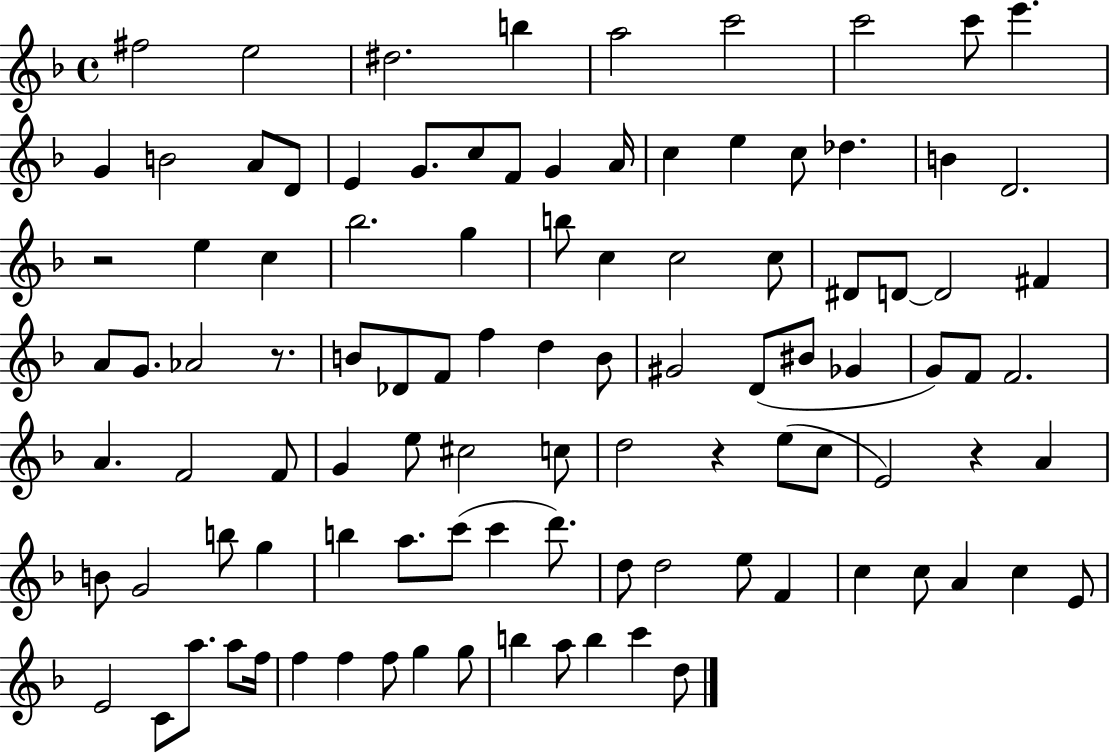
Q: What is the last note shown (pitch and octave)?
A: D5